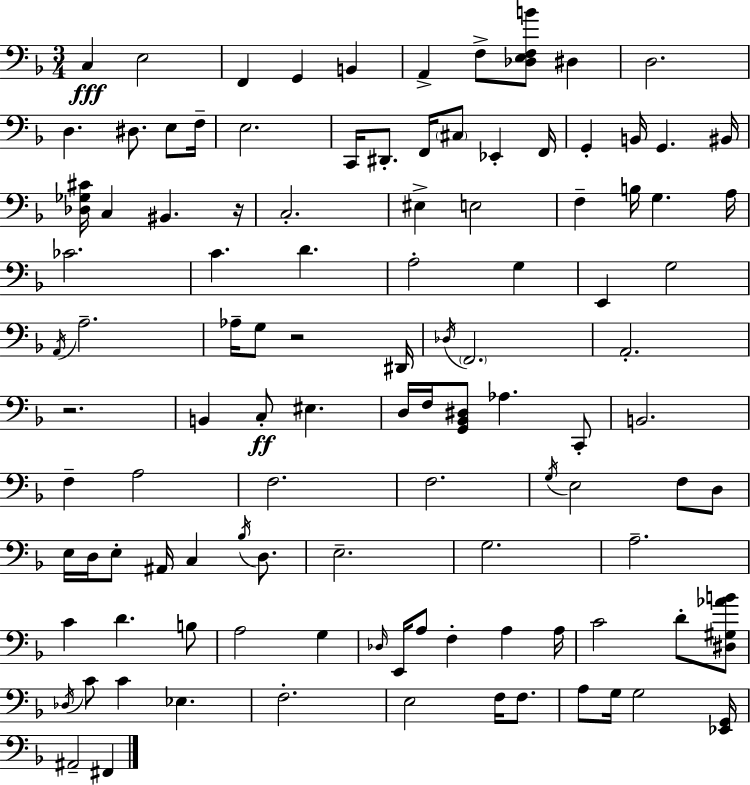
{
  \clef bass
  \numericTimeSignature
  \time 3/4
  \key f \major
  c4\fff e2 | f,4 g,4 b,4 | a,4-> f8-> <des e f b'>8 dis4 | d2. | \break d4. dis8. e8 f16-- | e2. | c,16 dis,8.-. f,16 \parenthesize cis8 ees,4-. f,16 | g,4-. b,16 g,4. bis,16 | \break <des ges cis'>16 c4 bis,4. r16 | c2.-. | eis4-> e2 | f4-- b16 g4. a16 | \break ces'2. | c'4. d'4. | a2-. g4 | e,4 g2 | \break \acciaccatura { a,16 } a2.-- | aes16-- g8 r2 dis,16 | \acciaccatura { des16 } \parenthesize f,2. | a,2.-. | \break r2. | b,4 c8-.\ff eis4. | d16 f16 <g, bes, dis>8 aes4. c,8-. | b,2. | \break f4-- a2 | f2. | f2. | \acciaccatura { g16 } e2 f8 d8 | \break e16 d16 e8-. ais,16 c4 \acciaccatura { bes16 } d8. | e2.-- | g2. | a2.-- | \break c'4 d'4. b8 | a2 g4 | \grace { des16 } e,16 a8 f4-. a4 a16 | c'2 d'8-. <dis gis aes' b'>8 | \break \acciaccatura { des16 } c'8 c'4 ees4. | f2.-. | e2 f16 f8. | a8 g16 g2 <ees, g,>16 | \break ais,2-- fis,4 | \bar "|."
}